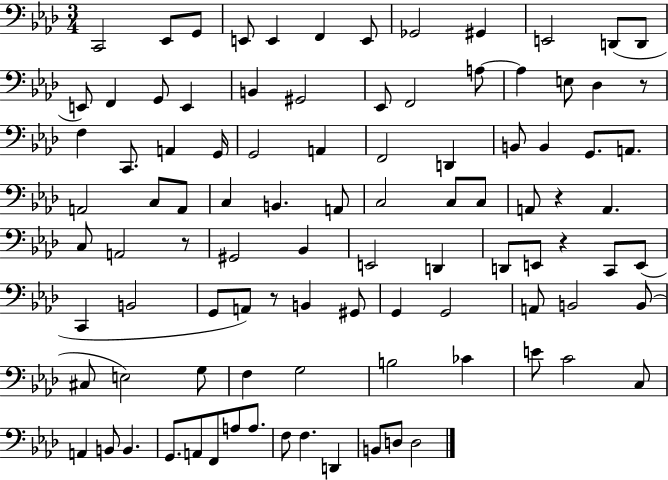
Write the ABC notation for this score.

X:1
T:
M:3/4
L:1/8
K:Ab clef=bass
C,,4 E,, G,, | =E,, =E,,2 F,,2 =E,, | _G,,4 ^G,,2 | =E,,4 (=D,, =D,, |
=E,,) F,,2 G,, =E,,2 | =B,,2 ^G,,4 | E,, F,,4 =A,- | =A,2 =E, D,2 z |
F,2 C,,3/2 =A,,2 G,,/2 | G,,4 =A,,2 | F,,4 =D,,2 | =B,, =B,,2 G,,3/2 =A,,3/2 |
=A,,4 C, =A,, | C,2 =B,,3 =A,, | C,4 C, C, | =A,, z2 =A,,3 |
C, =A,,4 z | ^G,,4 B,,2 | =E,,4 =D,,2 | =D,, =E,, z2 C,, (=E,, |
C,,2 =B,,4 | G,, =A,,) z =B,,2 ^G,, | G,,2 G,,4 | =A,, =B,,4 (=B,, |
^C, =E,4) G, | F,2 G,4 | =B,4 _C2 | =E C4 C, |
=A,,2 =B,, =B,,3 | G,,3/2 =A,, F,, =A, =A,3/2 | F, F,3 =D,,2 | =B,, =D, =D,4 |]